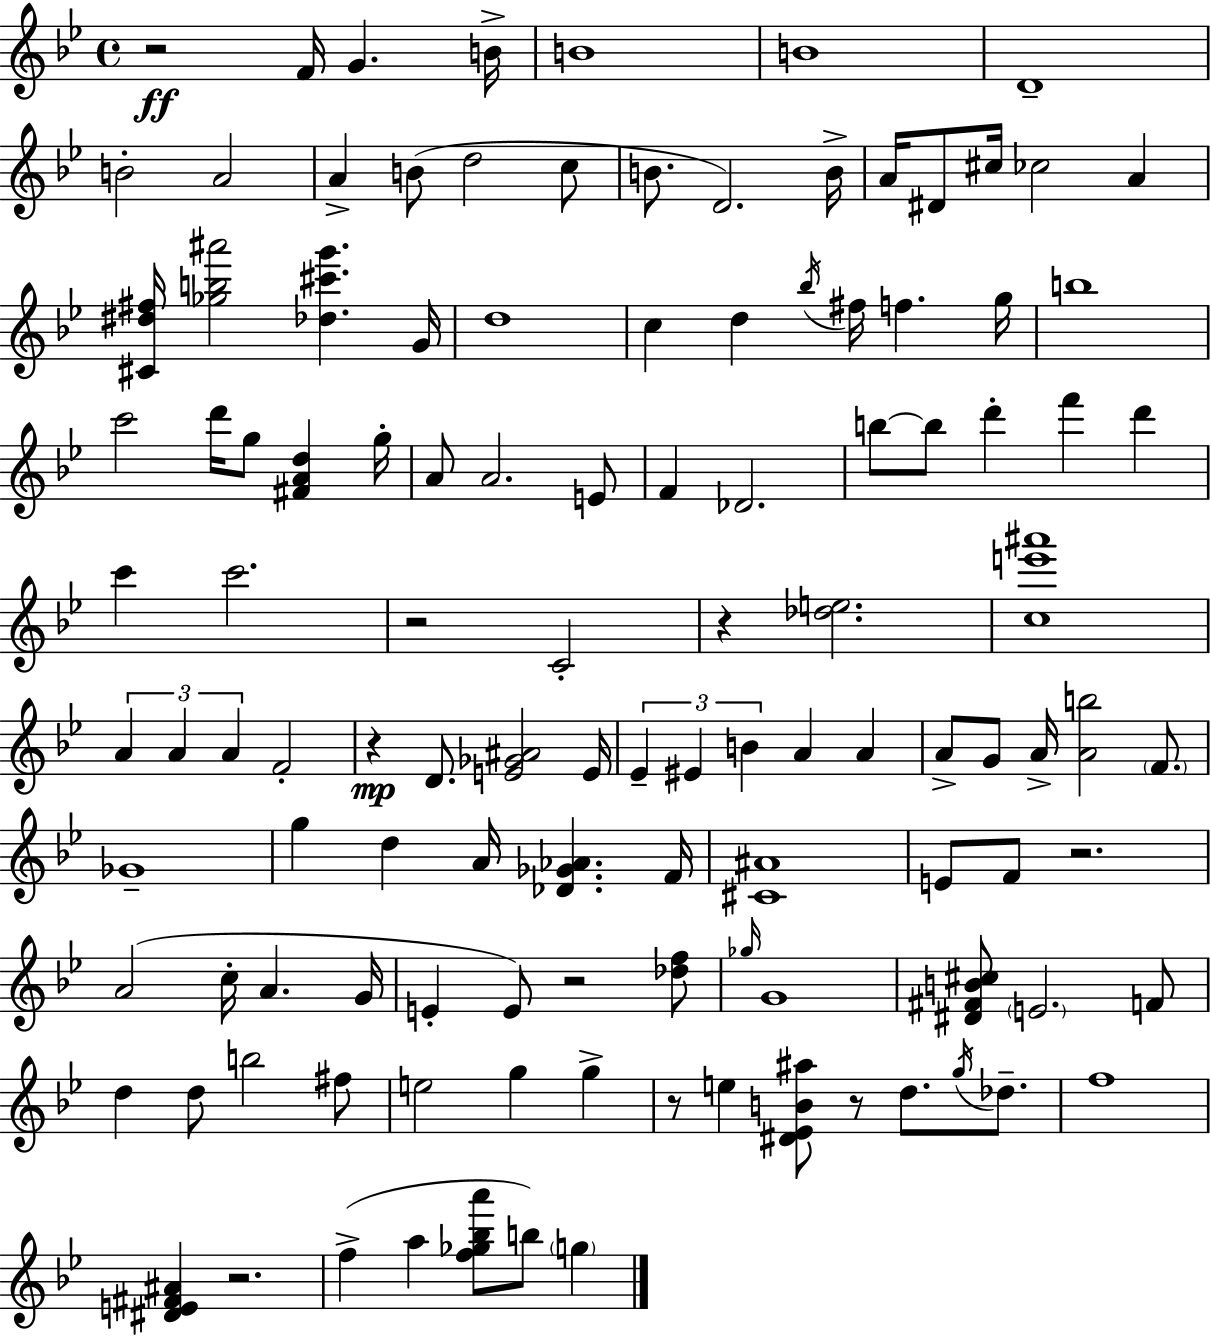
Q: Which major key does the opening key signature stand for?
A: Bb major